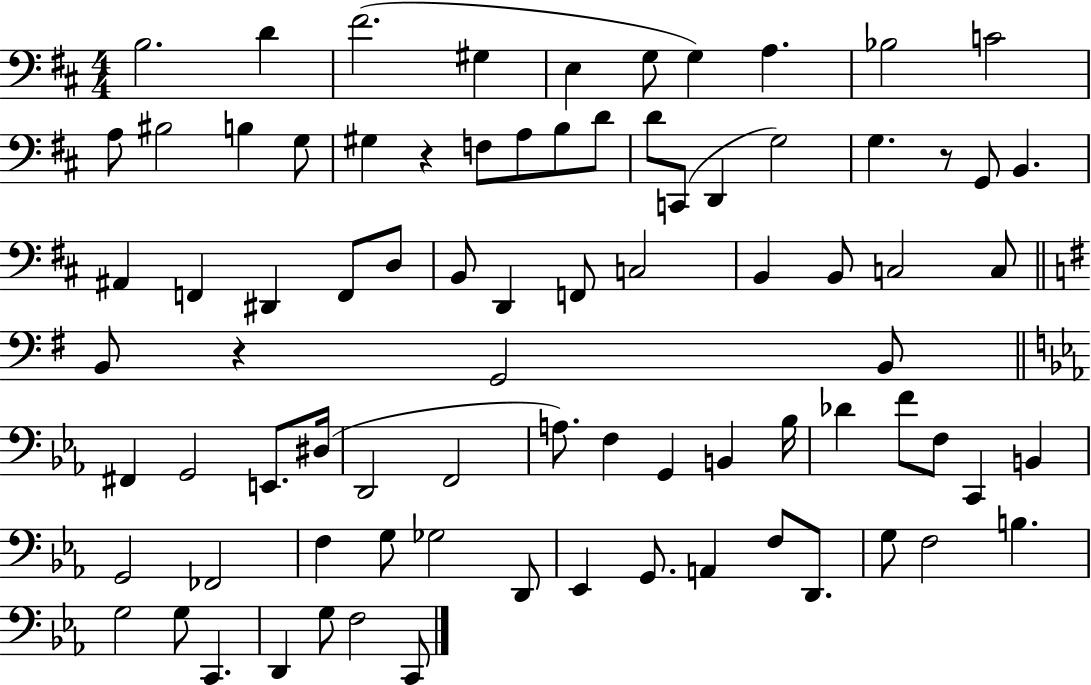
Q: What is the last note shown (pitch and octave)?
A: C2